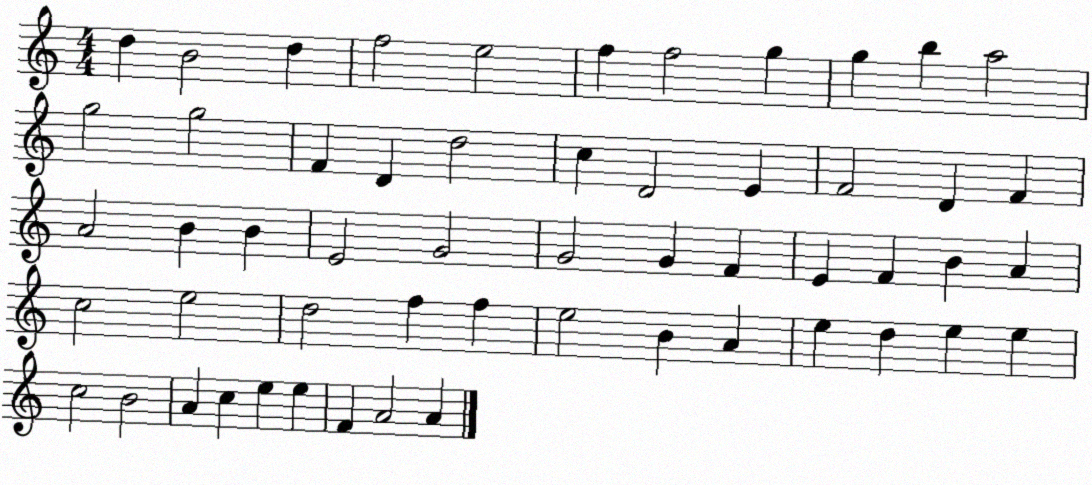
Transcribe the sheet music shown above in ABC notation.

X:1
T:
M:4/4
L:1/8
K:C
d2 B4 d2 | f4 e4 | f2 f4 g2 | g2 b2 a4 |
g4 g4 | F2 D2 d4 | c2 D4 E2 | F4 D2 F2 |
A4 B2 B2 | E4 G4 | G4 G2 F2 | E2 F2 B2 A2 |
c4 e4 | d4 f2 f2 | e4 B2 A2 | e2 d2 e2 e2 |
c4 B4 | A2 c2 e2 e2 | F2 A4 A2 |]